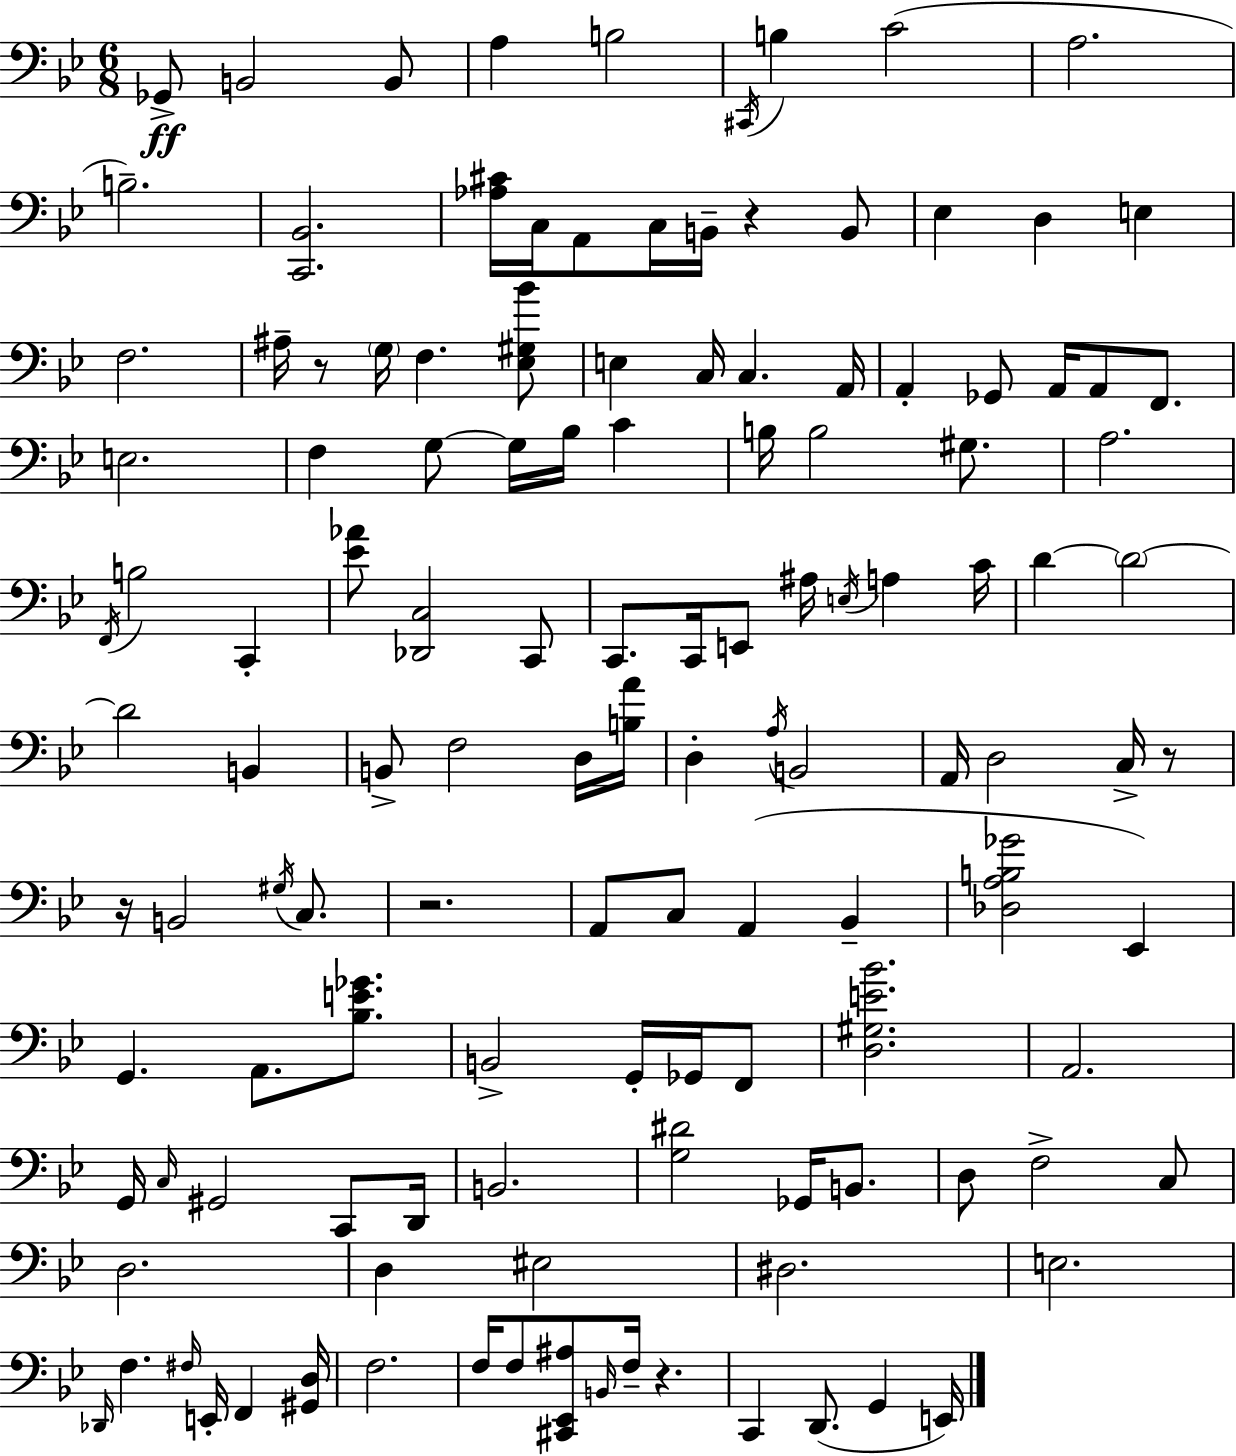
{
  \clef bass
  \numericTimeSignature
  \time 6/8
  \key g \minor
  ges,8->\ff b,2 b,8 | a4 b2 | \acciaccatura { cis,16 } b4 c'2( | a2. | \break b2.--) | <c, bes,>2. | <aes cis'>16 c16 a,8 c16 b,16-- r4 b,8 | ees4 d4 e4 | \break f2. | ais16-- r8 \parenthesize g16 f4. <ees gis bes'>8 | e4 c16 c4. a,16 | a,4-. ges,8 a,16 a,8 f,8. | \break e2. | f4 g8~ g16 bes16 c'4 | b16 b2 gis8. | a2. | \break \acciaccatura { f,16 } b2 c,4-. | <ees' aes'>8 <des, c>2 c,8 | c,8. c,16 e,8 ais16 \acciaccatura { e16 } a4 c'16 | d'4~ \parenthesize d'2~ | \break d'2 b,4 | b,8-> f2 d16 <b a'>16 | d4-. \acciaccatura { a16 } b,2 | a,16 d2 c16-> r8 | \break r16 b,2 \acciaccatura { gis16 } c8. | r2. | a,8 c8 a,4( bes,4-- | <des a b ges'>2 ees,4) | \break g,4. a,8. <bes e' ges'>8. | b,2-> g,16-. ges,16 f,8 | <d gis e' bes'>2. | a,2. | \break g,16 \grace { c16 } gis,2 c,8 d,16 | b,2. | <g dis'>2 ges,16 b,8. | d8 f2-> c8 | \break d2. | d4 eis2 | dis2. | e2. | \break \grace { des,16 } f4. \grace { fis16 } e,16-. f,4 <gis, d>16 | f2. | f16 f8 <cis, ees, ais>8 \grace { b,16 } f16-- r4. | c,4 d,8.( g,4 e,16) | \break \bar "|."
}